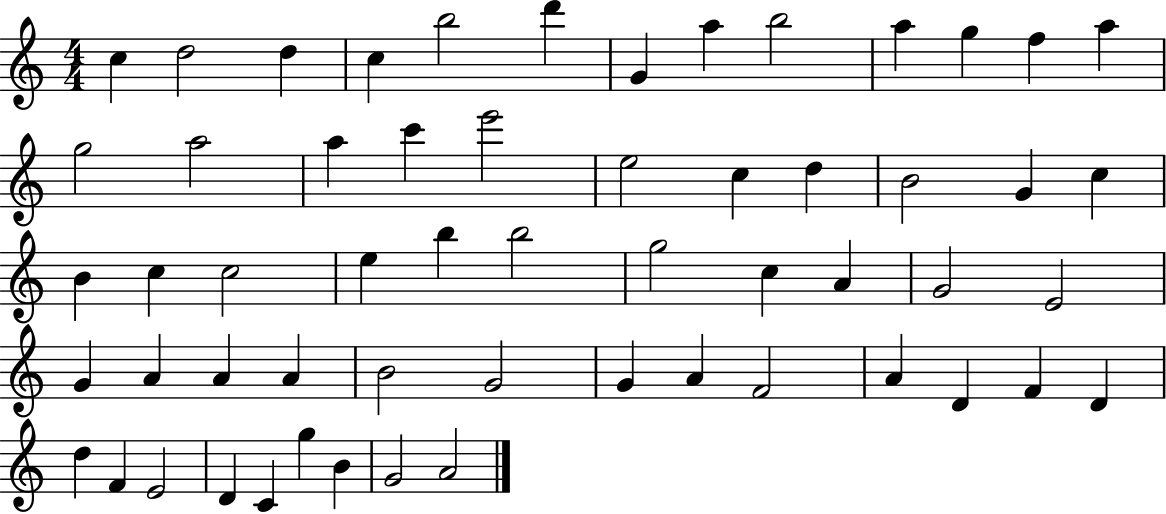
C5/q D5/h D5/q C5/q B5/h D6/q G4/q A5/q B5/h A5/q G5/q F5/q A5/q G5/h A5/h A5/q C6/q E6/h E5/h C5/q D5/q B4/h G4/q C5/q B4/q C5/q C5/h E5/q B5/q B5/h G5/h C5/q A4/q G4/h E4/h G4/q A4/q A4/q A4/q B4/h G4/h G4/q A4/q F4/h A4/q D4/q F4/q D4/q D5/q F4/q E4/h D4/q C4/q G5/q B4/q G4/h A4/h